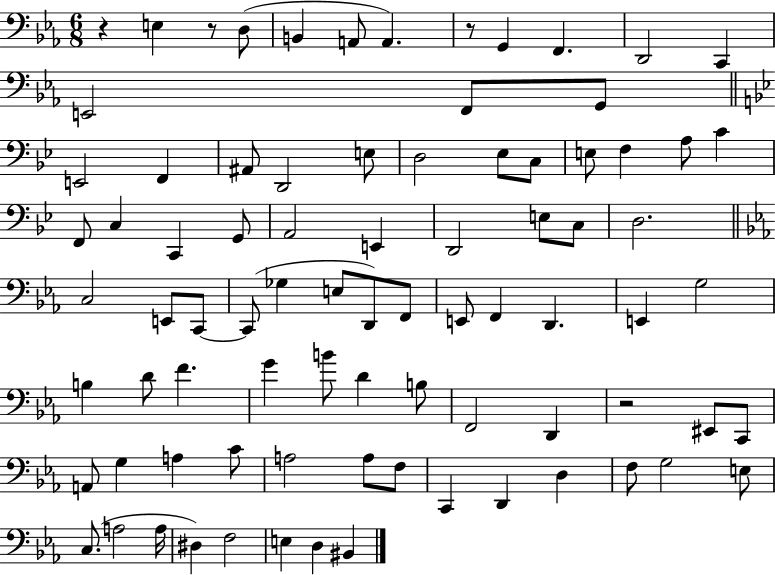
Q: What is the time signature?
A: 6/8